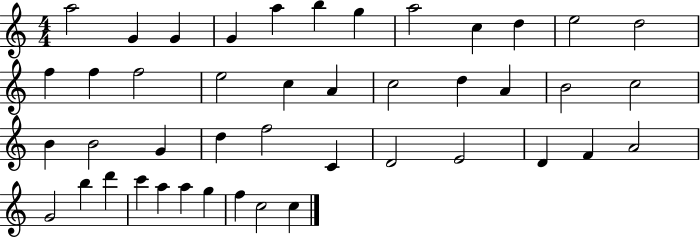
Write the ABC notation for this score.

X:1
T:
M:4/4
L:1/8
K:C
a4 G2 G2 | G2 a2 b2 g2 | a4 c2 d2 | e4 d4 |
f2 f2 f4 | e4 c2 A2 | c4 d2 A2 | B4 c4 |
B2 B4 G2 | d2 f4 C2 | D4 E4 | D2 F2 A4 |
G4 b2 d'2 | c'2 a2 a2 g2 | f2 c4 c2 |]